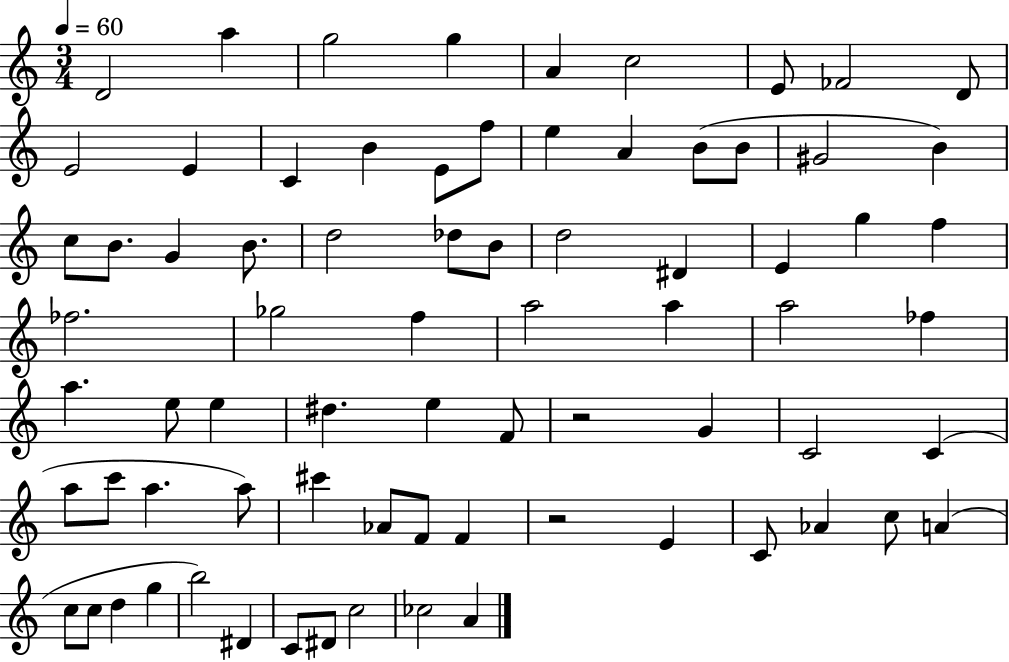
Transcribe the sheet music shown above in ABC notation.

X:1
T:
M:3/4
L:1/8
Q:1/4=60
K:C
D4 a2 | g4 g2 | A2 c4 | E _F4 D |
E4 E2 | C2 B2 E f | e2 A2 (B B | ^G4 B2) |
c B3/2 G2 B3/2 | d4 _d B | d4 ^D2 | E2 g2 f2 |
_f6 | _g4 f2 | a4 a2 | a4 _f2 |
a3 e e2 | ^d3 e2 F | z4 G2 | C4 (C2 |
a c' a3 a) | ^c'2 _A F F2 | z4 E2 | C _A2 c (=A2 |
c c d2 g2 | b4) ^D2 | C ^D c4 | _c4 A2 |]